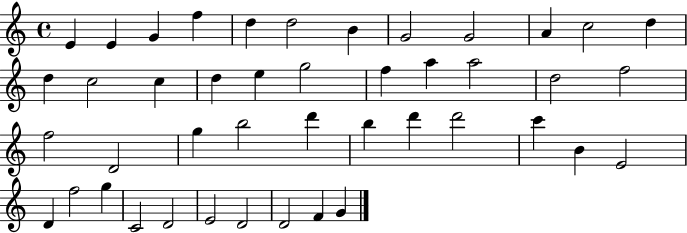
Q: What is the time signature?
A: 4/4